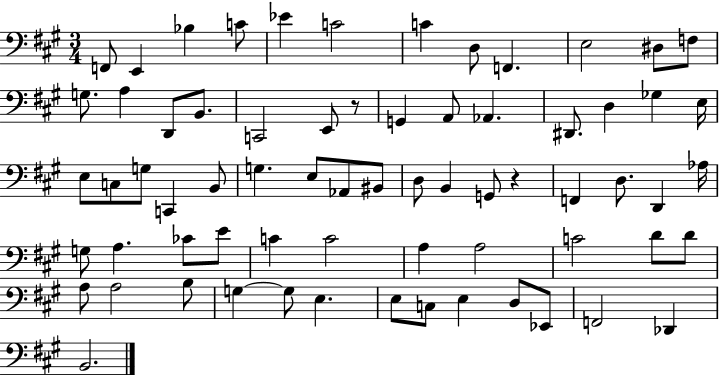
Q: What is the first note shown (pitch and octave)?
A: F2